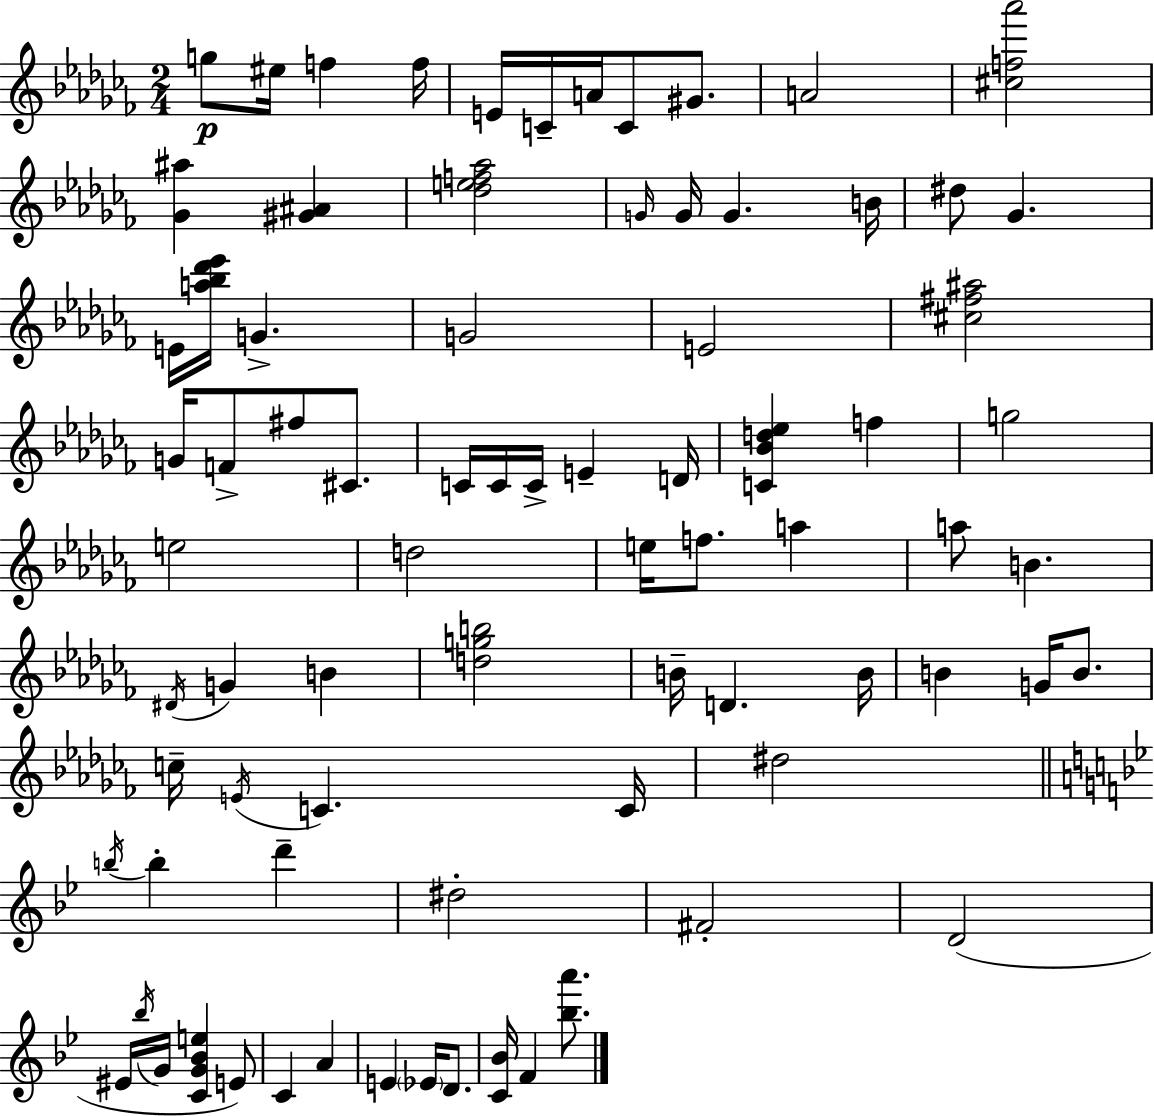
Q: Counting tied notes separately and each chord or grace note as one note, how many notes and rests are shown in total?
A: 79